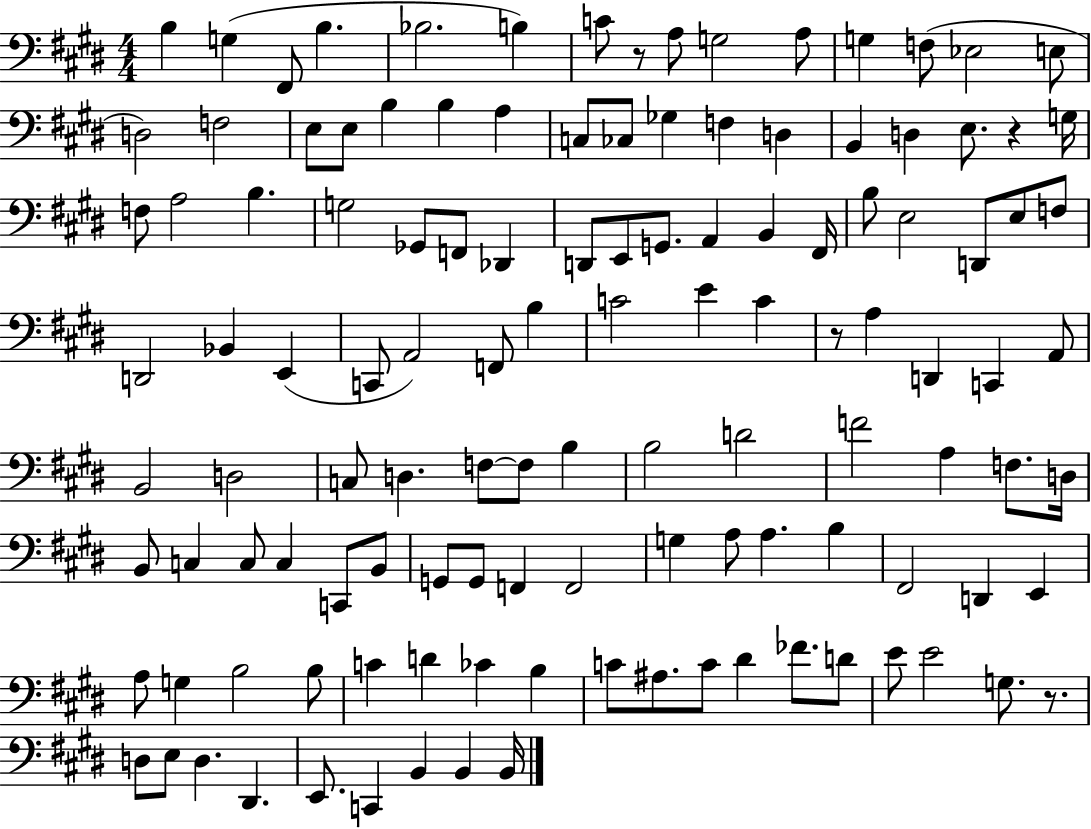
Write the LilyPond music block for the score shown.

{
  \clef bass
  \numericTimeSignature
  \time 4/4
  \key e \major
  b4 g4( fis,8 b4. | bes2. b4) | c'8 r8 a8 g2 a8 | g4 f8( ees2 e8 | \break d2) f2 | e8 e8 b4 b4 a4 | c8 ces8 ges4 f4 d4 | b,4 d4 e8. r4 g16 | \break f8 a2 b4. | g2 ges,8 f,8 des,4 | d,8 e,8 g,8. a,4 b,4 fis,16 | b8 e2 d,8 e8 f8 | \break d,2 bes,4 e,4( | c,8 a,2) f,8 b4 | c'2 e'4 c'4 | r8 a4 d,4 c,4 a,8 | \break b,2 d2 | c8 d4. f8~ f8 b4 | b2 d'2 | f'2 a4 f8. d16 | \break b,8 c4 c8 c4 c,8 b,8 | g,8 g,8 f,4 f,2 | g4 a8 a4. b4 | fis,2 d,4 e,4 | \break a8 g4 b2 b8 | c'4 d'4 ces'4 b4 | c'8 ais8. c'8 dis'4 fes'8. d'8 | e'8 e'2 g8. r8. | \break d8 e8 d4. dis,4. | e,8. c,4 b,4 b,4 b,16 | \bar "|."
}